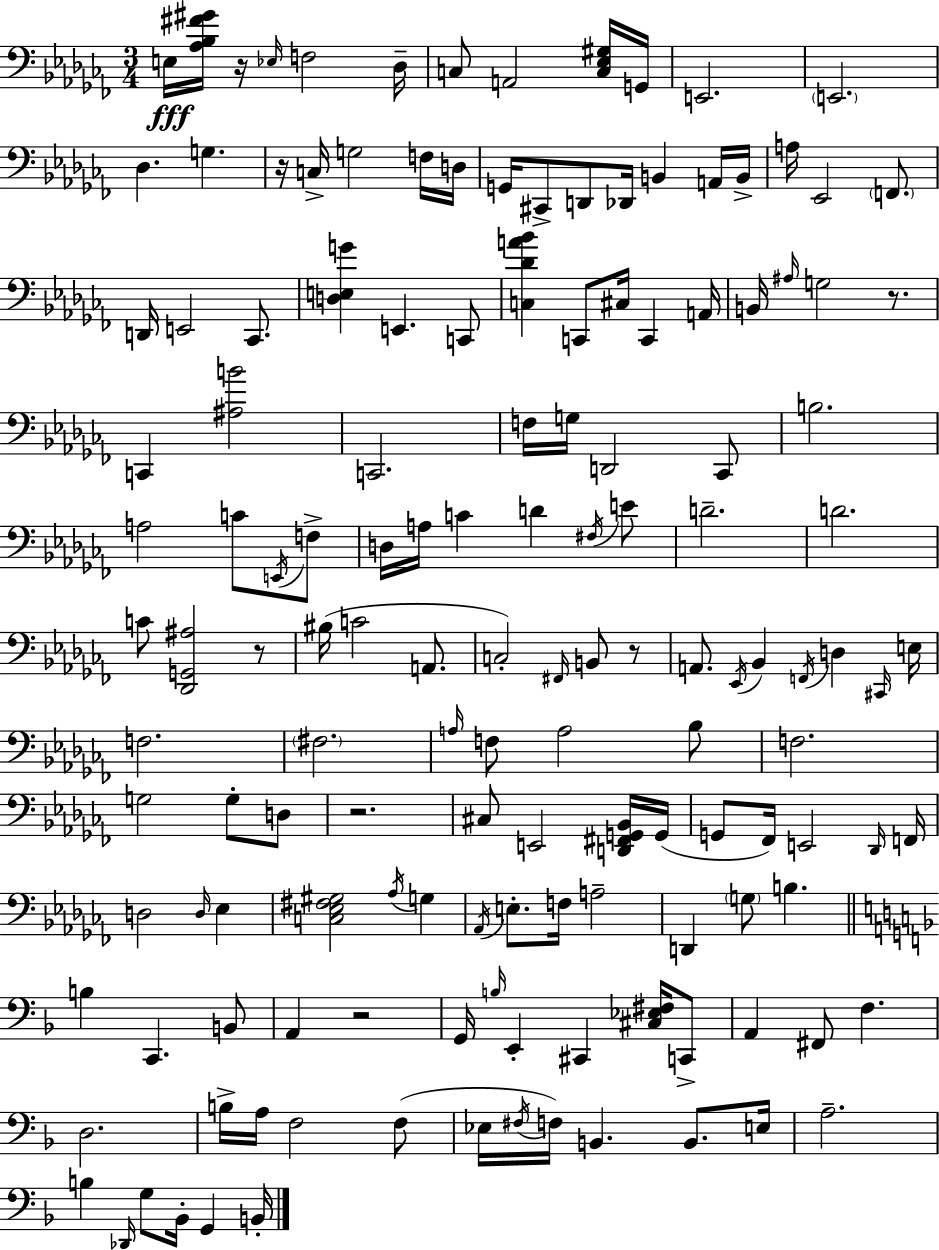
X:1
T:
M:3/4
L:1/8
K:Abm clef=bass
!fff!=E,/2 [A,B,^F^G]/2 z/2 {_E,/2} =F,4 !tenuto!D,/2 | =C, =A,,4 [=C,E,^G,]/2 =G,,/2 | =E,,6 | =E,,6 |
D,3 =G,3 | z/2 !accent!=C,/2 =G,4 =F,/2 =D,/2 | =G,,/2 !accent!^C,, =D,, _D,,/2 =B,,2 =A,,/2 !accent!=B,,/2 | =A,/2 E,,4 =F,,3/2 |
=D,,/2 =E,,4 C,,3/2 | [=D,=E,=G]2 =E,,3 =C,, | [=C,D=AB]2 =C,, ^C,/2 =C,,2 =A,,/2 | =B,,/2 {^A,/2} =G,4 z3/2 |
=C,,2 [^A,=B]4 | =C,,6 | =F,/2 =G,/2 =D,,4 C,, | =B,6 |
=A,4 =C {/=E,,/2} !accent!=F, | =D,/2 =A,/2 =C2 =D2 {/^F,/2} =E | !tenuto!=D6 | =D6 |
=C [D,,=G,,^A,]4 z | (^B,/2 =C4 =A,,3/2 | .=C,4) {^F,,/2} =B,, z | =A,,3/2 {/E,,/2} B,,2 {/=F,,/2} =D,2 {^C,,/2} =E,/2 |
=F,6 | ^F,6 | {=A,/2} =F, =A,4 B, | =F,6 |
=G,4 .=G, =D, | z6 | ^C, =E,,4 [=D,,^F,,=G,,B,,]/2 (=G,,/2 | =G,, F,,/2) =E,,4 {D,,/2} =F,,/2 |
=D,4 {=D,/2} E,2 | [=C,E,^F,^G,]4 {/A,/2} =G,2 | {/A,,/2} .=E,3/2 =F,/2 !tenuto!=A,4 | =D,,2 =G, =B,3 ||
K:Dm clef=bass
=B,2 C,,3 =B,, | A,,2 z4 | G,,/2 {=B,/2} .E,,2 ^C,,2 [^C,_E,^F,]/2 !accent!=C,, | A,,2 ^F,, =F,3 |
D,6 | !accent!=B,/2 A,/2 F,4 (F, | _E,/2 {/^F,/2} =F,/2) =B,,3 =B,,3/2 =E,/2 | !tenuto!A,6 |
=B,2 {_D,,/2} G, ._B,,/2 G,,2 .=B,,/2 |]